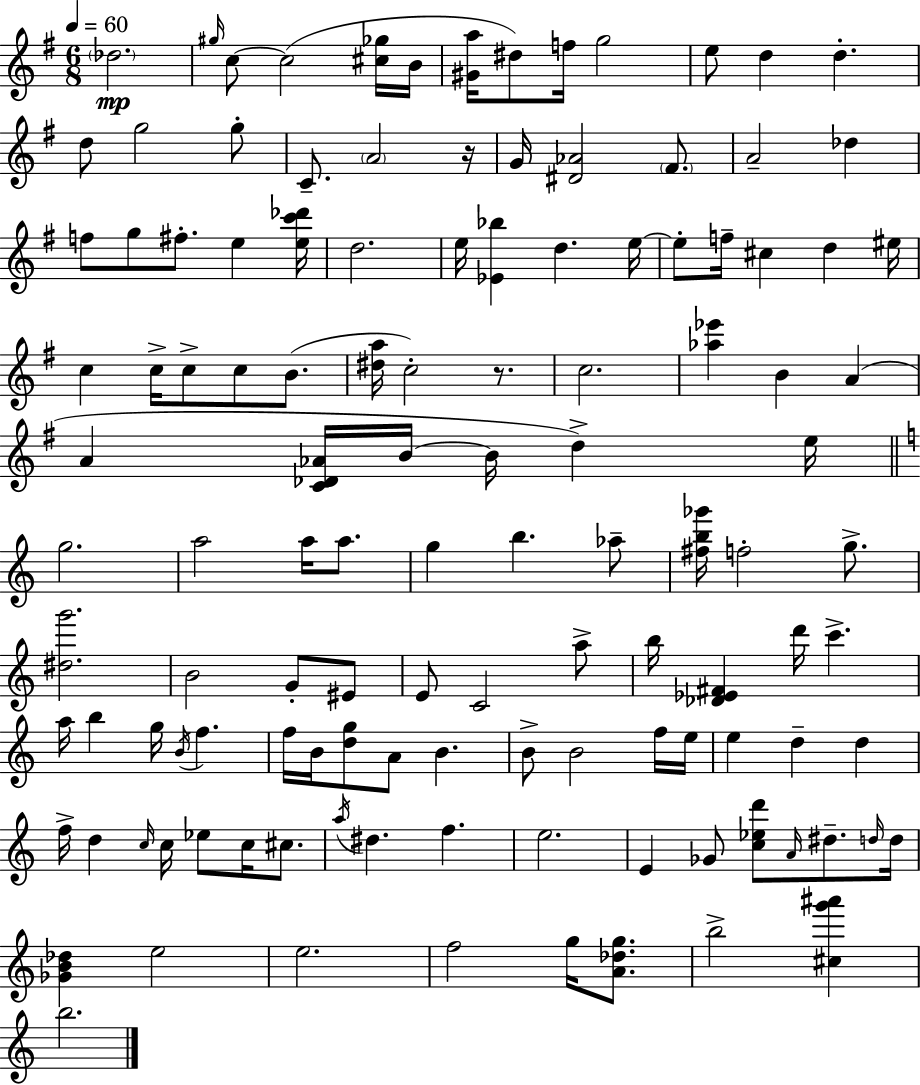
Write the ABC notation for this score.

X:1
T:
M:6/8
L:1/8
Q:1/4=60
K:G
!mp!_d6 | {^g/2} c- (c4 [^c_g]/2 B/2 | [^Ga]/2 ^d) =f/2 =g4 | e d2 .d3 |
d g4 .g | !tenuto!C3/2 A4 z/2 | G/2 [^D_A]4 F3/2 | !tenuto!A4 _d2 |
=f g .^f3/2 e2 [ec'_d']/2 | d6 | e/2 [_E_b]2 d3 =e/2- | .e !tenuto!=f/2 ^c2 d2 ^e/2 |
c2 !accent!c/2 !accent!c c (B3/2 | [^da]/2 .c4) z3/2 | c6 | [_a_e']2 B2 (=A2 |
A2 [C_D_A]/2 B/2- B/2 !accent!=d2) e/2 ||
K:C
g6 | a4 a/2 a3/2 | g2 b3 !tenuto!_a | [^fb_g']/2 .=f4 !accent!=g3/2 |
[^dg']6 | B4 .G ^E | E C4 !accent!a | b/2 [_D_E^F]2 =d'/2 !accent!c'3 |
a/2 b2 g/2 {/B/2} f3 | f/2 B/2 [dg] A B3 | !accent!B B4 f/2 e/2 | e2 !tenuto!d2 d2 |
!accent!f/2 d2 {c/2} c/2 _e c/2 ^c3/2 | {/a/2} ^d3 f3 | e6 | E2 _G [c_ed'] {A/2} !tenuto!^d3/2 {=d/2} =d/2 |
[_GB_d]2 e4 | e6 | f4 g/2 [A_dg]3/2 | !accent!b4 [^cg'^a']2 |
b6 |]